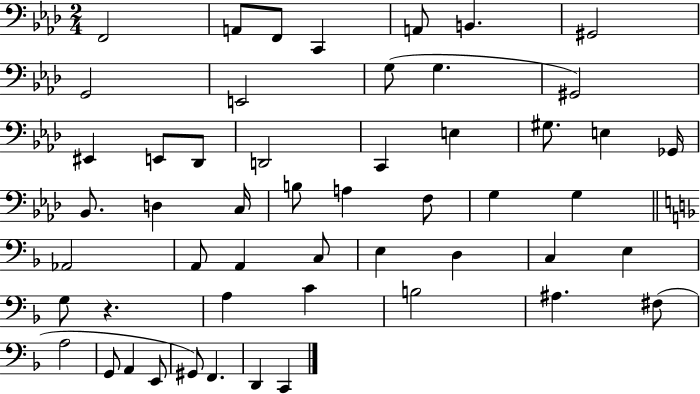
F2/h A2/e F2/e C2/q A2/e B2/q. G#2/h G2/h E2/h G3/e G3/q. G#2/h E#2/q E2/e Db2/e D2/h C2/q E3/q G#3/e. E3/q Gb2/s Bb2/e. D3/q C3/s B3/e A3/q F3/e G3/q G3/q Ab2/h A2/e A2/q C3/e E3/q D3/q C3/q E3/q G3/e R/q. A3/q C4/q B3/h A#3/q. F#3/e A3/h G2/e A2/q E2/e G#2/e F2/q. D2/q C2/q